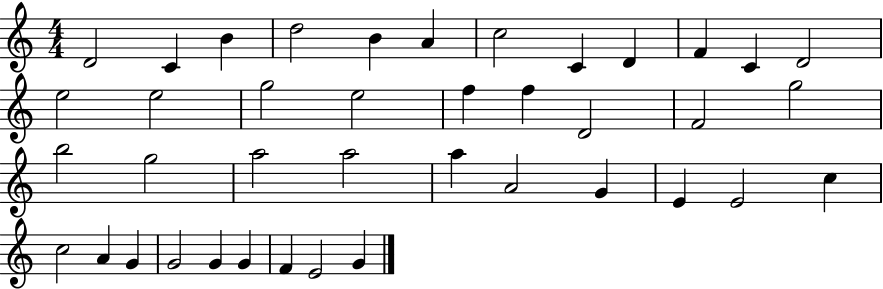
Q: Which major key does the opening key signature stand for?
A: C major